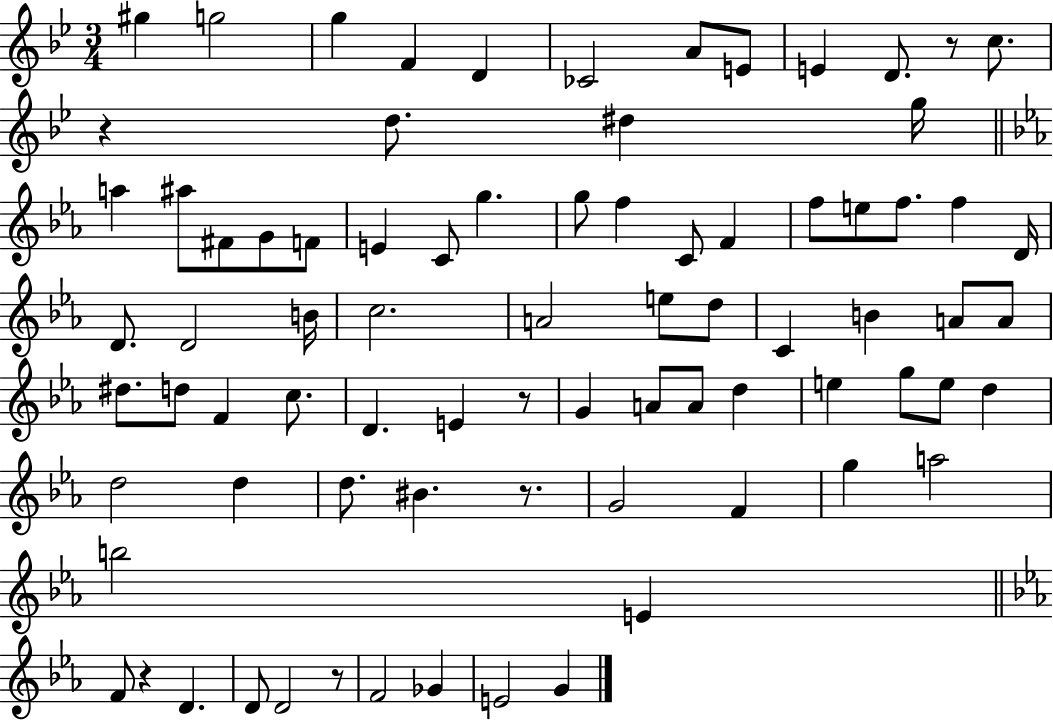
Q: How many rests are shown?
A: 6